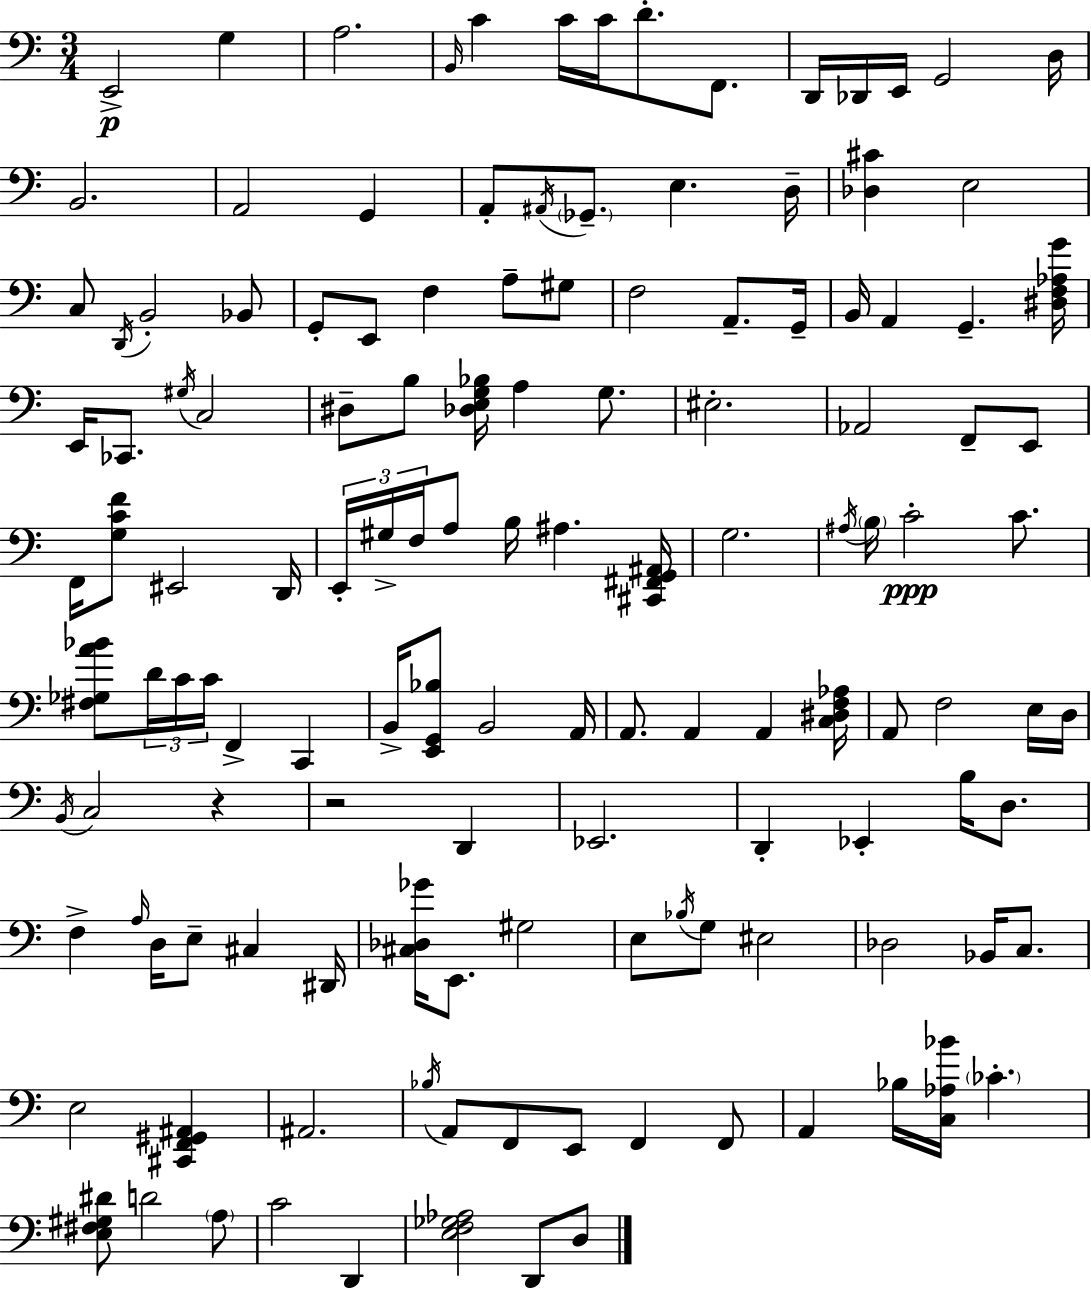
X:1
T:
M:3/4
L:1/8
K:Am clef=bass
!p!!accent!E,,4 G,2 | A,6 | {B,,/2} C2 C/2 C/2 .D3/2 F,,3/2 | D,,/2 _D,,/2 E,,/2 G,,4 =D,/2 |
B,,6 | A,,4 G,,2 | .A,, {/^A,,/2} !tenuto!_G,,3/2 E,3 !tenuto!D,/2 | [_D,^C]2 E,4 |
C, {/D,,/2} .B,,4 _B,, | .G,, E,, F,2 !tenuto!A, ^G, | F,4 !tenuto!A,,3/2 !tenuto!G,,/2 | B,,/2 A,,2 !tenuto!G,,3 [^D,F,_A,G]/2 |
E,,/2 _C,,3/2 {/^G,/2} =C,4 | !tenuto!^D, B, [_D,E,G,_B,]/2 A,2 G,3/2 | .^E,6 | _A,,4 !tenuto!F,, E,, |
F,,/2 [G,CF] ^E,,4 D,,/2 | (3.E,,/2 !accent!^G,/2 F,/2 A, B,/2 ^A,3 [^C,,^F,,=G,,^A,,]/2 | G,6 | {/^A,/2} B,/2 !ppp!.C4 C3/2 |
[^F,_G,A_B] (3D/2 C/2 C/2 !accent!=F,,2 C,,2 | !accent!B,,/2 [E,,G,,_B,] =B,,4 A,,/2 | A,,3/2 A,,2 A,,2 [C,^D,F,_A,]/2 | A,, F,4 E,/2 D,/2 |
{/B,,/2} C,4 z2 | z4 D,,2 | _E,,6 | .D,,2 ._E,,2 B,/2 D,3/2 |
!accent!F,2 {A,/2} D,/2 !tenuto!E, ^C,2 ^D,,/2 | [^C,_D,_G]/2 E,,3/2 ^G,4 | E, {/_B,/2} G, ^E,4 | _D,4 _B,,/2 C,3/2 |
E,4 [^C,,F,,^G,,^A,,]2 | ^A,,6 | {/_B,/2} A,, F,, E,, F,,2 F,, | A,,2 _B,/2 [C,_A,_B]/2 ._C3 |
[E,^F,^G,^D] =D4 A, | C4 D,,2 | [E,F,_G,_A,]4 D,, D, |]